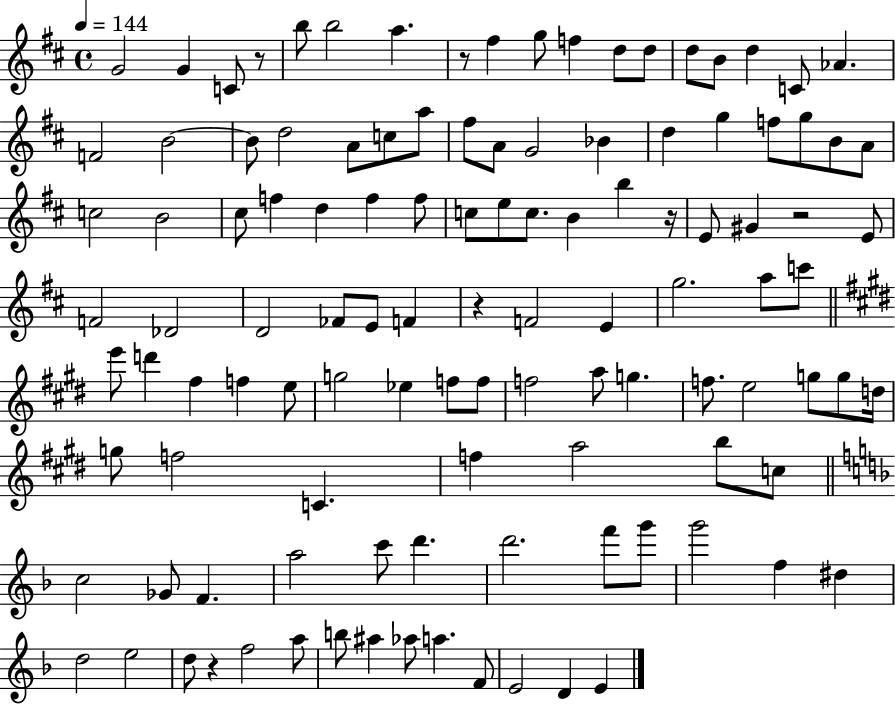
{
  \clef treble
  \time 4/4
  \defaultTimeSignature
  \key d \major
  \tempo 4 = 144
  g'2 g'4 c'8 r8 | b''8 b''2 a''4. | r8 fis''4 g''8 f''4 d''8 d''8 | d''8 b'8 d''4 c'8 aes'4. | \break f'2 b'2~ | b'8 d''2 a'8 c''8 a''8 | fis''8 a'8 g'2 bes'4 | d''4 g''4 f''8 g''8 b'8 a'8 | \break c''2 b'2 | cis''8 f''4 d''4 f''4 f''8 | c''8 e''8 c''8. b'4 b''4 r16 | e'8 gis'4 r2 e'8 | \break f'2 des'2 | d'2 fes'8 e'8 f'4 | r4 f'2 e'4 | g''2. a''8 c'''8 | \break \bar "||" \break \key e \major e'''8 d'''4 fis''4 f''4 e''8 | g''2 ees''4 f''8 f''8 | f''2 a''8 g''4. | f''8. e''2 g''8 g''8 d''16 | \break g''8 f''2 c'4. | f''4 a''2 b''8 c''8 | \bar "||" \break \key d \minor c''2 ges'8 f'4. | a''2 c'''8 d'''4. | d'''2. f'''8 g'''8 | g'''2 f''4 dis''4 | \break d''2 e''2 | d''8 r4 f''2 a''8 | b''8 ais''4 aes''8 a''4. f'8 | e'2 d'4 e'4 | \break \bar "|."
}